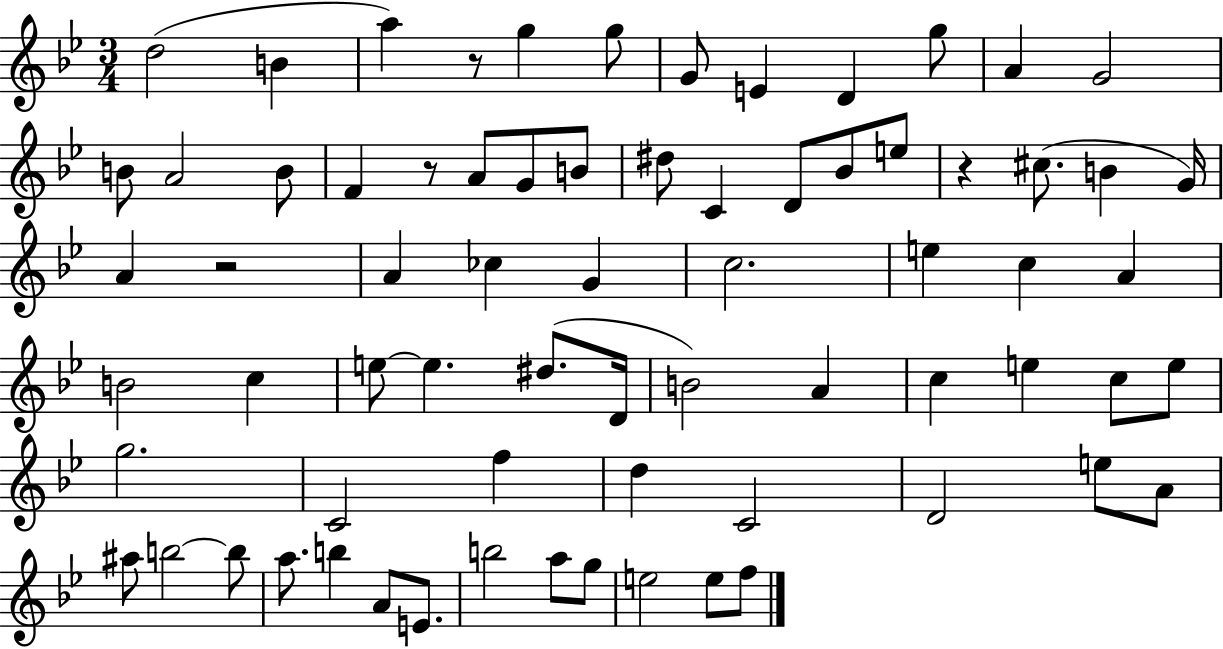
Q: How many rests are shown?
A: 4